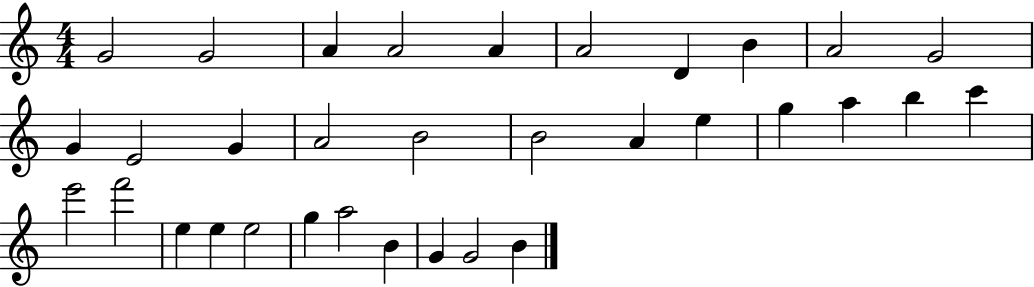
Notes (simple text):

G4/h G4/h A4/q A4/h A4/q A4/h D4/q B4/q A4/h G4/h G4/q E4/h G4/q A4/h B4/h B4/h A4/q E5/q G5/q A5/q B5/q C6/q E6/h F6/h E5/q E5/q E5/h G5/q A5/h B4/q G4/q G4/h B4/q